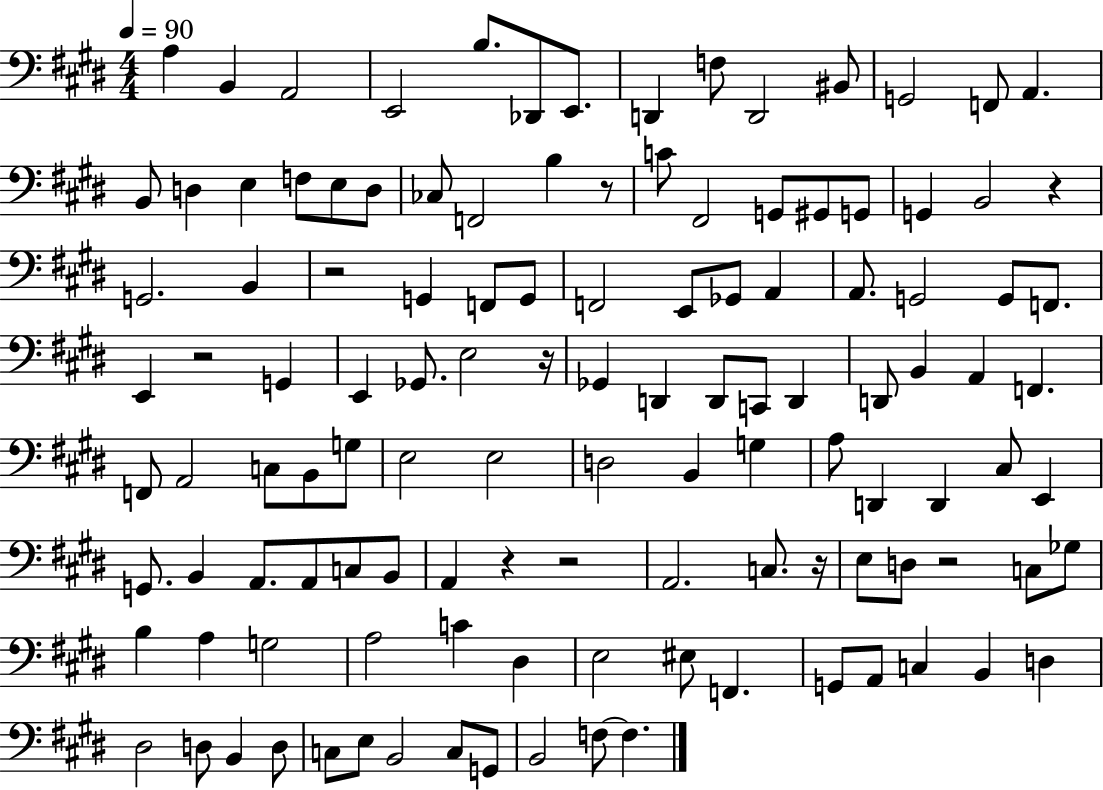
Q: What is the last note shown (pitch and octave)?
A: F3